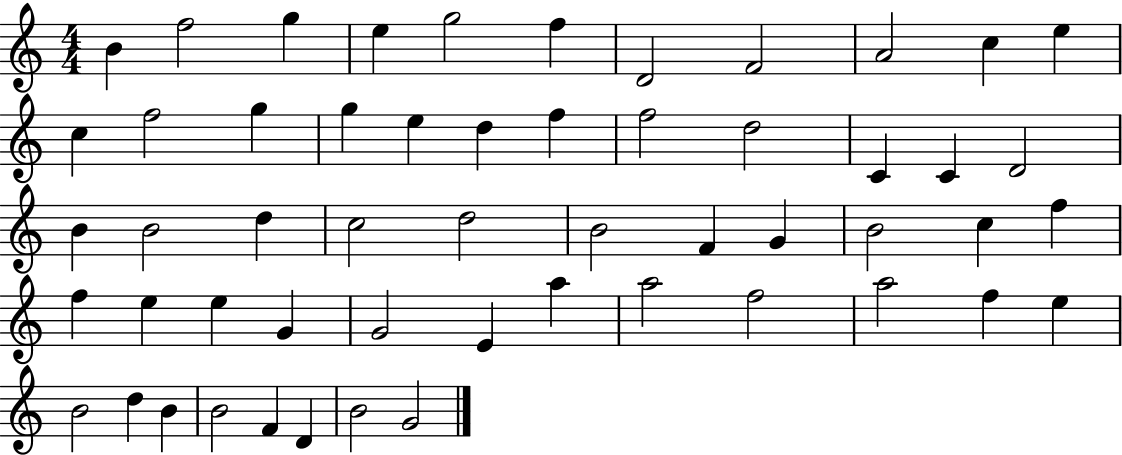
{
  \clef treble
  \numericTimeSignature
  \time 4/4
  \key c \major
  b'4 f''2 g''4 | e''4 g''2 f''4 | d'2 f'2 | a'2 c''4 e''4 | \break c''4 f''2 g''4 | g''4 e''4 d''4 f''4 | f''2 d''2 | c'4 c'4 d'2 | \break b'4 b'2 d''4 | c''2 d''2 | b'2 f'4 g'4 | b'2 c''4 f''4 | \break f''4 e''4 e''4 g'4 | g'2 e'4 a''4 | a''2 f''2 | a''2 f''4 e''4 | \break b'2 d''4 b'4 | b'2 f'4 d'4 | b'2 g'2 | \bar "|."
}